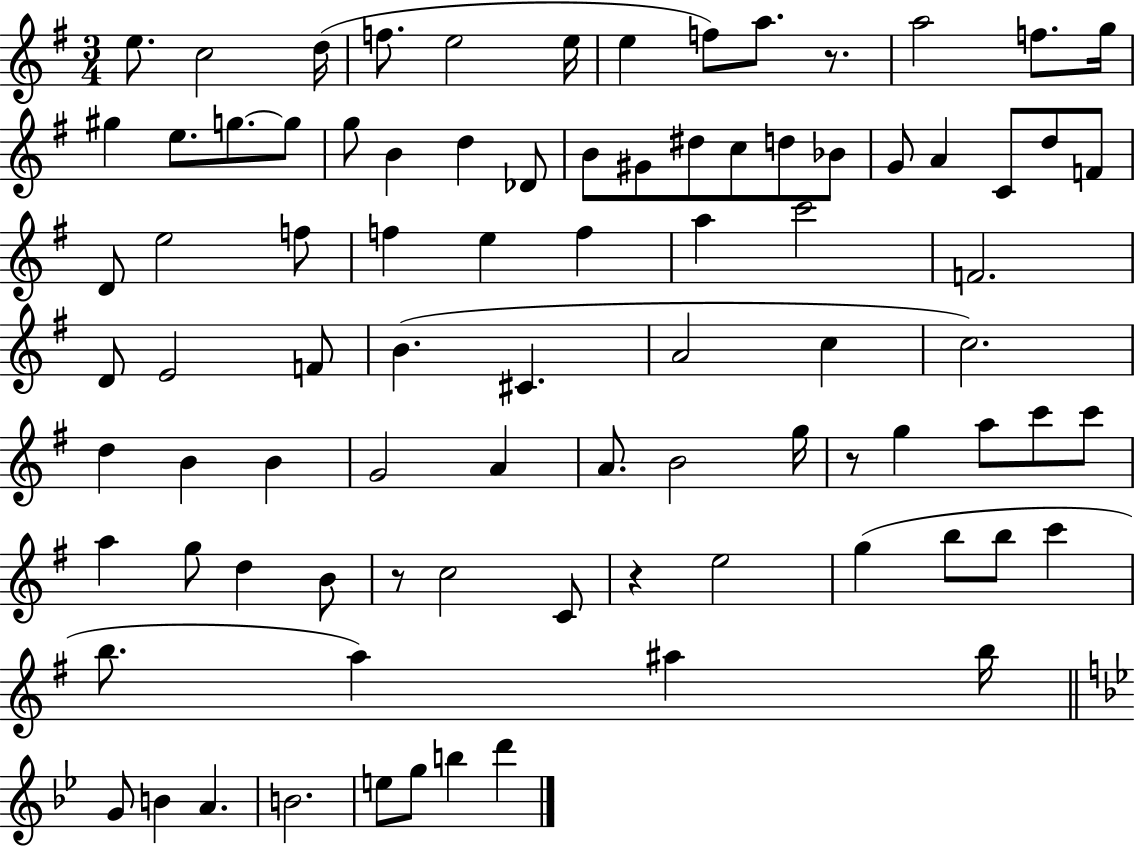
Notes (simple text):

E5/e. C5/h D5/s F5/e. E5/h E5/s E5/q F5/e A5/e. R/e. A5/h F5/e. G5/s G#5/q E5/e. G5/e. G5/e G5/e B4/q D5/q Db4/e B4/e G#4/e D#5/e C5/e D5/e Bb4/e G4/e A4/q C4/e D5/e F4/e D4/e E5/h F5/e F5/q E5/q F5/q A5/q C6/h F4/h. D4/e E4/h F4/e B4/q. C#4/q. A4/h C5/q C5/h. D5/q B4/q B4/q G4/h A4/q A4/e. B4/h G5/s R/e G5/q A5/e C6/e C6/e A5/q G5/e D5/q B4/e R/e C5/h C4/e R/q E5/h G5/q B5/e B5/e C6/q B5/e. A5/q A#5/q B5/s G4/e B4/q A4/q. B4/h. E5/e G5/e B5/q D6/q